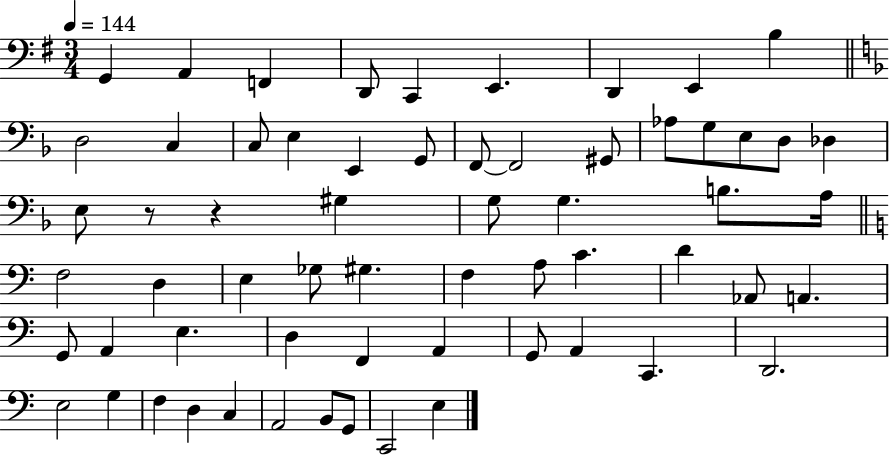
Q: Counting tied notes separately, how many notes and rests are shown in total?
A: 62